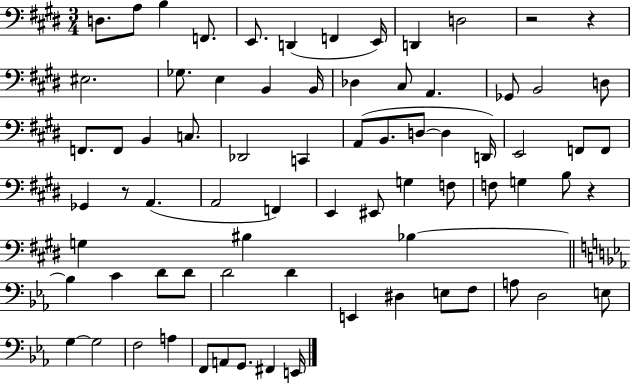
X:1
T:
M:3/4
L:1/8
K:E clef=bass
=D,3/2 A, B,2 =F,,3/2 | E,,3/2 (=D,,2 =F,,2 E,,/2) | =D,,2 =D,4 | z4 z2 |
^E,6 | _G,3/2 E,2 B,,2 B,,/2 | _D,2 C, A,,3 | _G,, B,,4 =D, |
=F,,3/2 =F,, B,,2 =C,3/2 | _D,,4 =C,,2 | (A,, B,,3/2 =D,- =D,2 =D,,/2) | E,,4 =F,, =F,, |
_G,,2 z (A,,3 | A,,4 =F,,2) | E,,2 ^E,, =G,2 =F, | =F, =G,2 B, z2 |
=G,2 ^B,2 _B,2- ||
K:Eb clef=bass
B,2 C2 D D | D4 D2 | =E,,2 ^D,2 =E, F, | =A, D,4 =E, |
G,2- G,4 | F,4 =A,2 | F,, =A,, G,,3/2 ^F,,2 =E,,/2 |]